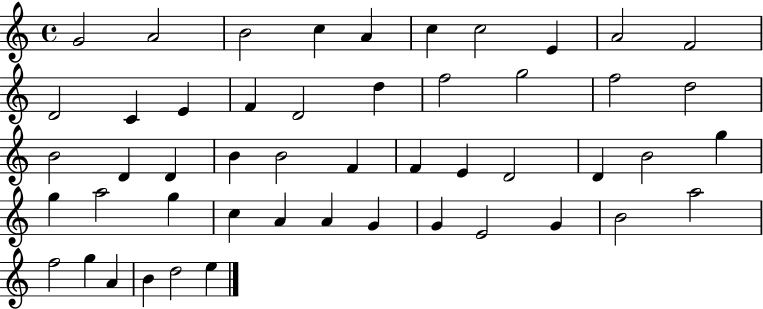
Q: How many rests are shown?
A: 0